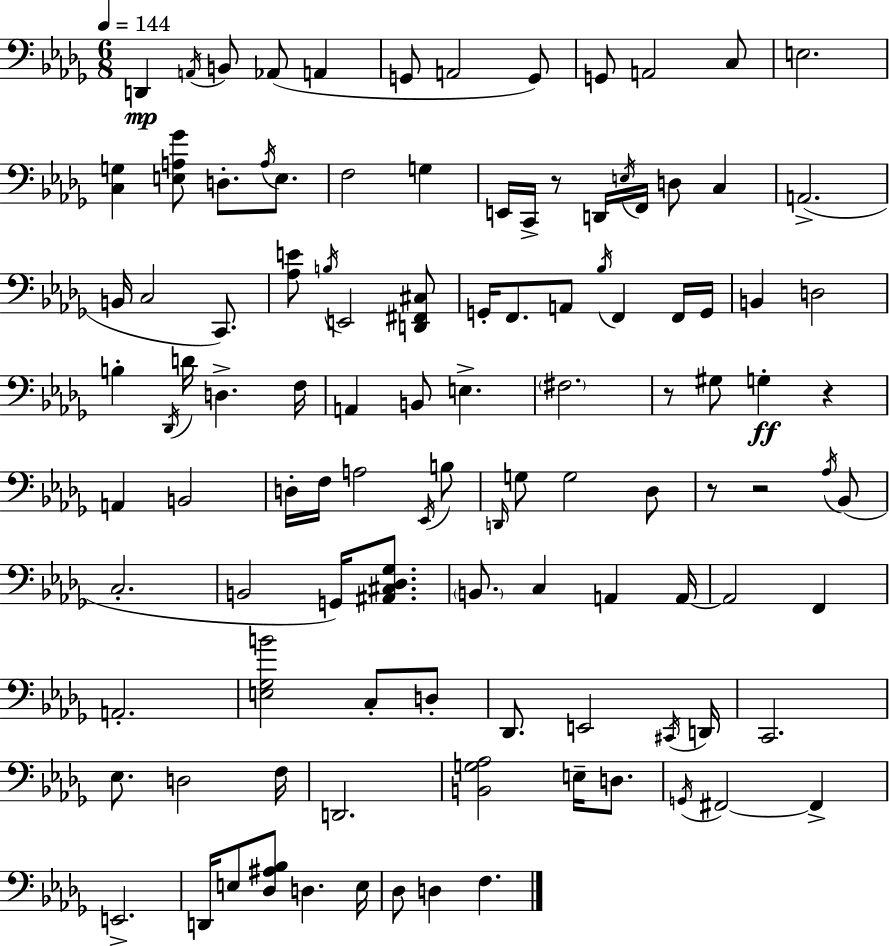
D2/q {A2/s} B2/e Ab2/e A2/q G2/e A2/h G2/e G2/e A2/h C3/e E3/h. [C3,G3]/q [E3,A3,Gb4]/e D3/e. {A3/s} E3/e. F3/h G3/q E2/s C2/s R/e D2/s {E3/s} F2/s D3/e C3/q A2/h. B2/s C3/h C2/e. [Ab3,E4]/e {B3/s} E2/h [D2,F#2,C#3]/e G2/s F2/e. A2/e {Bb3/s} F2/q F2/s G2/s B2/q D3/h B3/q {Db2/s} D4/s D3/q. F3/s A2/q B2/e E3/q. F#3/h. R/e G#3/e G3/q R/q A2/q B2/h D3/s F3/s A3/h {Eb2/s} B3/e {D2/s} G3/e G3/h Db3/e R/e R/h {Ab3/s} Bb2/e C3/h. B2/h G2/s [A#2,C#3,Db3,Gb3]/e. B2/e. C3/q A2/q A2/s A2/h F2/q A2/h. [E3,Gb3,B4]/h C3/e D3/e Db2/e. E2/h {C#2/s} D2/s C2/h. Eb3/e. D3/h F3/s D2/h. [B2,G3,Ab3]/h E3/s D3/e. {G2/s} F#2/h F#2/q E2/h. D2/s E3/e [Db3,A#3,Bb3]/e D3/q. E3/s Db3/e D3/q F3/q.